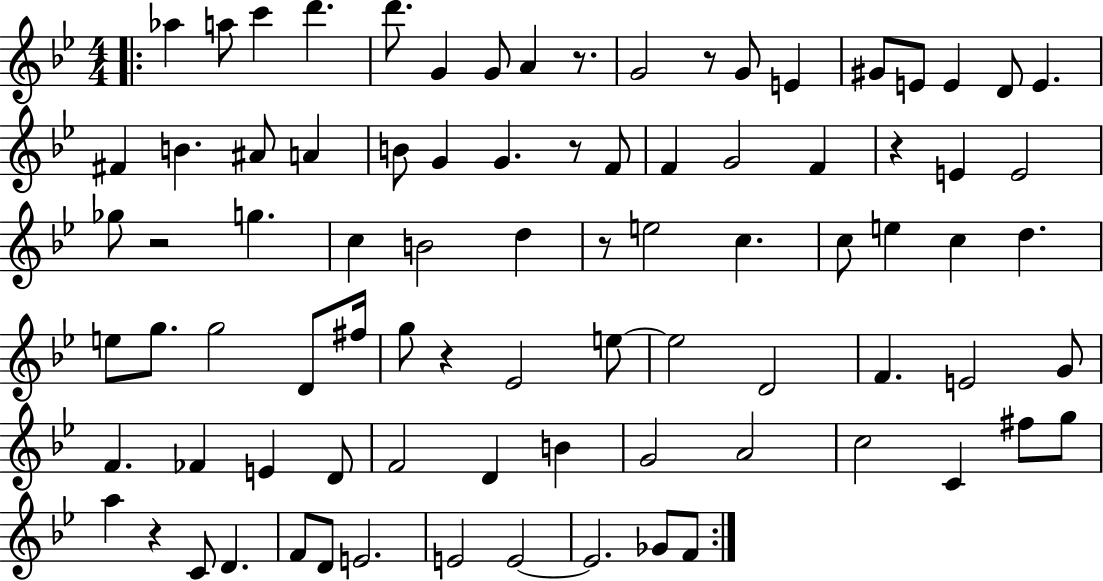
{
  \clef treble
  \numericTimeSignature
  \time 4/4
  \key bes \major
  \repeat volta 2 { \bar ".|:" aes''4 a''8 c'''4 d'''4. | d'''8. g'4 g'8 a'4 r8. | g'2 r8 g'8 e'4 | gis'8 e'8 e'4 d'8 e'4. | \break fis'4 b'4. ais'8 a'4 | b'8 g'4 g'4. r8 f'8 | f'4 g'2 f'4 | r4 e'4 e'2 | \break ges''8 r2 g''4. | c''4 b'2 d''4 | r8 e''2 c''4. | c''8 e''4 c''4 d''4. | \break e''8 g''8. g''2 d'8 fis''16 | g''8 r4 ees'2 e''8~ | e''2 d'2 | f'4. e'2 g'8 | \break f'4. fes'4 e'4 d'8 | f'2 d'4 b'4 | g'2 a'2 | c''2 c'4 fis''8 g''8 | \break a''4 r4 c'8 d'4. | f'8 d'8 e'2. | e'2 e'2~ | e'2. ges'8 f'8 | \break }
}